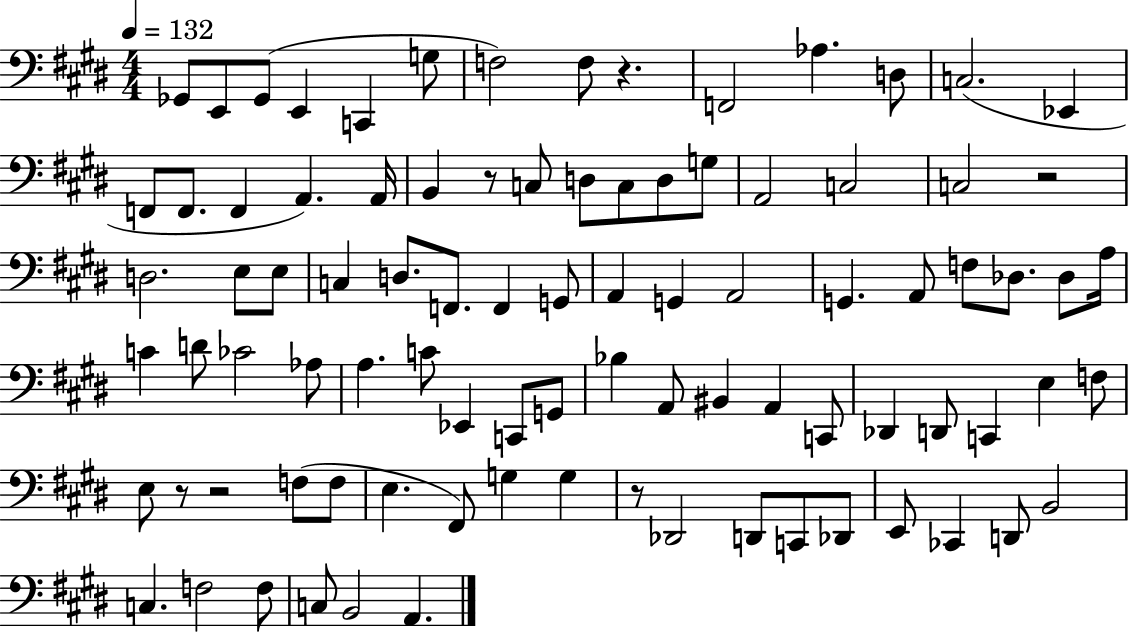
X:1
T:
M:4/4
L:1/8
Q:1/4=132
K:E clef=bass
_G,, E,, (_G,, E,,2 =C,,2 =G, | =F,4) =F, z3 | =F,,4 _A,3 =D, | (=C,6 _E,,2 |
=F,, =F,,3/2 =F,,2 A,,3) A,,/2 | B,,2 z =C, =D, =C, =D, =G, | A,,4 =C,4 | =C,4 z4 |
=D,6 E, E, | =C,2 =D,3/2 =F,,3/2 =F,,2 =G,, | A,,2 =G,,2 A,,4 | =G,,3 A,, =F, _D,3/2 _D, A,/2 |
=C2 =D _C4 _A, | A,3 =C _E,,2 =C,, =G,, | _B,2 A,, ^B,,2 A,,2 =C,, | _D,,2 =D,, =C,,2 E,2 =F, |
E, z z4 (=F, =F, | E,3 F,,) =G,2 =G,2 | z _D,,4 =D,, =C,, _D,, | E,, _C,,2 =D,, B,,4 |
=C,3 =F,4 =F, | =C, B,,4 A,,3 |]